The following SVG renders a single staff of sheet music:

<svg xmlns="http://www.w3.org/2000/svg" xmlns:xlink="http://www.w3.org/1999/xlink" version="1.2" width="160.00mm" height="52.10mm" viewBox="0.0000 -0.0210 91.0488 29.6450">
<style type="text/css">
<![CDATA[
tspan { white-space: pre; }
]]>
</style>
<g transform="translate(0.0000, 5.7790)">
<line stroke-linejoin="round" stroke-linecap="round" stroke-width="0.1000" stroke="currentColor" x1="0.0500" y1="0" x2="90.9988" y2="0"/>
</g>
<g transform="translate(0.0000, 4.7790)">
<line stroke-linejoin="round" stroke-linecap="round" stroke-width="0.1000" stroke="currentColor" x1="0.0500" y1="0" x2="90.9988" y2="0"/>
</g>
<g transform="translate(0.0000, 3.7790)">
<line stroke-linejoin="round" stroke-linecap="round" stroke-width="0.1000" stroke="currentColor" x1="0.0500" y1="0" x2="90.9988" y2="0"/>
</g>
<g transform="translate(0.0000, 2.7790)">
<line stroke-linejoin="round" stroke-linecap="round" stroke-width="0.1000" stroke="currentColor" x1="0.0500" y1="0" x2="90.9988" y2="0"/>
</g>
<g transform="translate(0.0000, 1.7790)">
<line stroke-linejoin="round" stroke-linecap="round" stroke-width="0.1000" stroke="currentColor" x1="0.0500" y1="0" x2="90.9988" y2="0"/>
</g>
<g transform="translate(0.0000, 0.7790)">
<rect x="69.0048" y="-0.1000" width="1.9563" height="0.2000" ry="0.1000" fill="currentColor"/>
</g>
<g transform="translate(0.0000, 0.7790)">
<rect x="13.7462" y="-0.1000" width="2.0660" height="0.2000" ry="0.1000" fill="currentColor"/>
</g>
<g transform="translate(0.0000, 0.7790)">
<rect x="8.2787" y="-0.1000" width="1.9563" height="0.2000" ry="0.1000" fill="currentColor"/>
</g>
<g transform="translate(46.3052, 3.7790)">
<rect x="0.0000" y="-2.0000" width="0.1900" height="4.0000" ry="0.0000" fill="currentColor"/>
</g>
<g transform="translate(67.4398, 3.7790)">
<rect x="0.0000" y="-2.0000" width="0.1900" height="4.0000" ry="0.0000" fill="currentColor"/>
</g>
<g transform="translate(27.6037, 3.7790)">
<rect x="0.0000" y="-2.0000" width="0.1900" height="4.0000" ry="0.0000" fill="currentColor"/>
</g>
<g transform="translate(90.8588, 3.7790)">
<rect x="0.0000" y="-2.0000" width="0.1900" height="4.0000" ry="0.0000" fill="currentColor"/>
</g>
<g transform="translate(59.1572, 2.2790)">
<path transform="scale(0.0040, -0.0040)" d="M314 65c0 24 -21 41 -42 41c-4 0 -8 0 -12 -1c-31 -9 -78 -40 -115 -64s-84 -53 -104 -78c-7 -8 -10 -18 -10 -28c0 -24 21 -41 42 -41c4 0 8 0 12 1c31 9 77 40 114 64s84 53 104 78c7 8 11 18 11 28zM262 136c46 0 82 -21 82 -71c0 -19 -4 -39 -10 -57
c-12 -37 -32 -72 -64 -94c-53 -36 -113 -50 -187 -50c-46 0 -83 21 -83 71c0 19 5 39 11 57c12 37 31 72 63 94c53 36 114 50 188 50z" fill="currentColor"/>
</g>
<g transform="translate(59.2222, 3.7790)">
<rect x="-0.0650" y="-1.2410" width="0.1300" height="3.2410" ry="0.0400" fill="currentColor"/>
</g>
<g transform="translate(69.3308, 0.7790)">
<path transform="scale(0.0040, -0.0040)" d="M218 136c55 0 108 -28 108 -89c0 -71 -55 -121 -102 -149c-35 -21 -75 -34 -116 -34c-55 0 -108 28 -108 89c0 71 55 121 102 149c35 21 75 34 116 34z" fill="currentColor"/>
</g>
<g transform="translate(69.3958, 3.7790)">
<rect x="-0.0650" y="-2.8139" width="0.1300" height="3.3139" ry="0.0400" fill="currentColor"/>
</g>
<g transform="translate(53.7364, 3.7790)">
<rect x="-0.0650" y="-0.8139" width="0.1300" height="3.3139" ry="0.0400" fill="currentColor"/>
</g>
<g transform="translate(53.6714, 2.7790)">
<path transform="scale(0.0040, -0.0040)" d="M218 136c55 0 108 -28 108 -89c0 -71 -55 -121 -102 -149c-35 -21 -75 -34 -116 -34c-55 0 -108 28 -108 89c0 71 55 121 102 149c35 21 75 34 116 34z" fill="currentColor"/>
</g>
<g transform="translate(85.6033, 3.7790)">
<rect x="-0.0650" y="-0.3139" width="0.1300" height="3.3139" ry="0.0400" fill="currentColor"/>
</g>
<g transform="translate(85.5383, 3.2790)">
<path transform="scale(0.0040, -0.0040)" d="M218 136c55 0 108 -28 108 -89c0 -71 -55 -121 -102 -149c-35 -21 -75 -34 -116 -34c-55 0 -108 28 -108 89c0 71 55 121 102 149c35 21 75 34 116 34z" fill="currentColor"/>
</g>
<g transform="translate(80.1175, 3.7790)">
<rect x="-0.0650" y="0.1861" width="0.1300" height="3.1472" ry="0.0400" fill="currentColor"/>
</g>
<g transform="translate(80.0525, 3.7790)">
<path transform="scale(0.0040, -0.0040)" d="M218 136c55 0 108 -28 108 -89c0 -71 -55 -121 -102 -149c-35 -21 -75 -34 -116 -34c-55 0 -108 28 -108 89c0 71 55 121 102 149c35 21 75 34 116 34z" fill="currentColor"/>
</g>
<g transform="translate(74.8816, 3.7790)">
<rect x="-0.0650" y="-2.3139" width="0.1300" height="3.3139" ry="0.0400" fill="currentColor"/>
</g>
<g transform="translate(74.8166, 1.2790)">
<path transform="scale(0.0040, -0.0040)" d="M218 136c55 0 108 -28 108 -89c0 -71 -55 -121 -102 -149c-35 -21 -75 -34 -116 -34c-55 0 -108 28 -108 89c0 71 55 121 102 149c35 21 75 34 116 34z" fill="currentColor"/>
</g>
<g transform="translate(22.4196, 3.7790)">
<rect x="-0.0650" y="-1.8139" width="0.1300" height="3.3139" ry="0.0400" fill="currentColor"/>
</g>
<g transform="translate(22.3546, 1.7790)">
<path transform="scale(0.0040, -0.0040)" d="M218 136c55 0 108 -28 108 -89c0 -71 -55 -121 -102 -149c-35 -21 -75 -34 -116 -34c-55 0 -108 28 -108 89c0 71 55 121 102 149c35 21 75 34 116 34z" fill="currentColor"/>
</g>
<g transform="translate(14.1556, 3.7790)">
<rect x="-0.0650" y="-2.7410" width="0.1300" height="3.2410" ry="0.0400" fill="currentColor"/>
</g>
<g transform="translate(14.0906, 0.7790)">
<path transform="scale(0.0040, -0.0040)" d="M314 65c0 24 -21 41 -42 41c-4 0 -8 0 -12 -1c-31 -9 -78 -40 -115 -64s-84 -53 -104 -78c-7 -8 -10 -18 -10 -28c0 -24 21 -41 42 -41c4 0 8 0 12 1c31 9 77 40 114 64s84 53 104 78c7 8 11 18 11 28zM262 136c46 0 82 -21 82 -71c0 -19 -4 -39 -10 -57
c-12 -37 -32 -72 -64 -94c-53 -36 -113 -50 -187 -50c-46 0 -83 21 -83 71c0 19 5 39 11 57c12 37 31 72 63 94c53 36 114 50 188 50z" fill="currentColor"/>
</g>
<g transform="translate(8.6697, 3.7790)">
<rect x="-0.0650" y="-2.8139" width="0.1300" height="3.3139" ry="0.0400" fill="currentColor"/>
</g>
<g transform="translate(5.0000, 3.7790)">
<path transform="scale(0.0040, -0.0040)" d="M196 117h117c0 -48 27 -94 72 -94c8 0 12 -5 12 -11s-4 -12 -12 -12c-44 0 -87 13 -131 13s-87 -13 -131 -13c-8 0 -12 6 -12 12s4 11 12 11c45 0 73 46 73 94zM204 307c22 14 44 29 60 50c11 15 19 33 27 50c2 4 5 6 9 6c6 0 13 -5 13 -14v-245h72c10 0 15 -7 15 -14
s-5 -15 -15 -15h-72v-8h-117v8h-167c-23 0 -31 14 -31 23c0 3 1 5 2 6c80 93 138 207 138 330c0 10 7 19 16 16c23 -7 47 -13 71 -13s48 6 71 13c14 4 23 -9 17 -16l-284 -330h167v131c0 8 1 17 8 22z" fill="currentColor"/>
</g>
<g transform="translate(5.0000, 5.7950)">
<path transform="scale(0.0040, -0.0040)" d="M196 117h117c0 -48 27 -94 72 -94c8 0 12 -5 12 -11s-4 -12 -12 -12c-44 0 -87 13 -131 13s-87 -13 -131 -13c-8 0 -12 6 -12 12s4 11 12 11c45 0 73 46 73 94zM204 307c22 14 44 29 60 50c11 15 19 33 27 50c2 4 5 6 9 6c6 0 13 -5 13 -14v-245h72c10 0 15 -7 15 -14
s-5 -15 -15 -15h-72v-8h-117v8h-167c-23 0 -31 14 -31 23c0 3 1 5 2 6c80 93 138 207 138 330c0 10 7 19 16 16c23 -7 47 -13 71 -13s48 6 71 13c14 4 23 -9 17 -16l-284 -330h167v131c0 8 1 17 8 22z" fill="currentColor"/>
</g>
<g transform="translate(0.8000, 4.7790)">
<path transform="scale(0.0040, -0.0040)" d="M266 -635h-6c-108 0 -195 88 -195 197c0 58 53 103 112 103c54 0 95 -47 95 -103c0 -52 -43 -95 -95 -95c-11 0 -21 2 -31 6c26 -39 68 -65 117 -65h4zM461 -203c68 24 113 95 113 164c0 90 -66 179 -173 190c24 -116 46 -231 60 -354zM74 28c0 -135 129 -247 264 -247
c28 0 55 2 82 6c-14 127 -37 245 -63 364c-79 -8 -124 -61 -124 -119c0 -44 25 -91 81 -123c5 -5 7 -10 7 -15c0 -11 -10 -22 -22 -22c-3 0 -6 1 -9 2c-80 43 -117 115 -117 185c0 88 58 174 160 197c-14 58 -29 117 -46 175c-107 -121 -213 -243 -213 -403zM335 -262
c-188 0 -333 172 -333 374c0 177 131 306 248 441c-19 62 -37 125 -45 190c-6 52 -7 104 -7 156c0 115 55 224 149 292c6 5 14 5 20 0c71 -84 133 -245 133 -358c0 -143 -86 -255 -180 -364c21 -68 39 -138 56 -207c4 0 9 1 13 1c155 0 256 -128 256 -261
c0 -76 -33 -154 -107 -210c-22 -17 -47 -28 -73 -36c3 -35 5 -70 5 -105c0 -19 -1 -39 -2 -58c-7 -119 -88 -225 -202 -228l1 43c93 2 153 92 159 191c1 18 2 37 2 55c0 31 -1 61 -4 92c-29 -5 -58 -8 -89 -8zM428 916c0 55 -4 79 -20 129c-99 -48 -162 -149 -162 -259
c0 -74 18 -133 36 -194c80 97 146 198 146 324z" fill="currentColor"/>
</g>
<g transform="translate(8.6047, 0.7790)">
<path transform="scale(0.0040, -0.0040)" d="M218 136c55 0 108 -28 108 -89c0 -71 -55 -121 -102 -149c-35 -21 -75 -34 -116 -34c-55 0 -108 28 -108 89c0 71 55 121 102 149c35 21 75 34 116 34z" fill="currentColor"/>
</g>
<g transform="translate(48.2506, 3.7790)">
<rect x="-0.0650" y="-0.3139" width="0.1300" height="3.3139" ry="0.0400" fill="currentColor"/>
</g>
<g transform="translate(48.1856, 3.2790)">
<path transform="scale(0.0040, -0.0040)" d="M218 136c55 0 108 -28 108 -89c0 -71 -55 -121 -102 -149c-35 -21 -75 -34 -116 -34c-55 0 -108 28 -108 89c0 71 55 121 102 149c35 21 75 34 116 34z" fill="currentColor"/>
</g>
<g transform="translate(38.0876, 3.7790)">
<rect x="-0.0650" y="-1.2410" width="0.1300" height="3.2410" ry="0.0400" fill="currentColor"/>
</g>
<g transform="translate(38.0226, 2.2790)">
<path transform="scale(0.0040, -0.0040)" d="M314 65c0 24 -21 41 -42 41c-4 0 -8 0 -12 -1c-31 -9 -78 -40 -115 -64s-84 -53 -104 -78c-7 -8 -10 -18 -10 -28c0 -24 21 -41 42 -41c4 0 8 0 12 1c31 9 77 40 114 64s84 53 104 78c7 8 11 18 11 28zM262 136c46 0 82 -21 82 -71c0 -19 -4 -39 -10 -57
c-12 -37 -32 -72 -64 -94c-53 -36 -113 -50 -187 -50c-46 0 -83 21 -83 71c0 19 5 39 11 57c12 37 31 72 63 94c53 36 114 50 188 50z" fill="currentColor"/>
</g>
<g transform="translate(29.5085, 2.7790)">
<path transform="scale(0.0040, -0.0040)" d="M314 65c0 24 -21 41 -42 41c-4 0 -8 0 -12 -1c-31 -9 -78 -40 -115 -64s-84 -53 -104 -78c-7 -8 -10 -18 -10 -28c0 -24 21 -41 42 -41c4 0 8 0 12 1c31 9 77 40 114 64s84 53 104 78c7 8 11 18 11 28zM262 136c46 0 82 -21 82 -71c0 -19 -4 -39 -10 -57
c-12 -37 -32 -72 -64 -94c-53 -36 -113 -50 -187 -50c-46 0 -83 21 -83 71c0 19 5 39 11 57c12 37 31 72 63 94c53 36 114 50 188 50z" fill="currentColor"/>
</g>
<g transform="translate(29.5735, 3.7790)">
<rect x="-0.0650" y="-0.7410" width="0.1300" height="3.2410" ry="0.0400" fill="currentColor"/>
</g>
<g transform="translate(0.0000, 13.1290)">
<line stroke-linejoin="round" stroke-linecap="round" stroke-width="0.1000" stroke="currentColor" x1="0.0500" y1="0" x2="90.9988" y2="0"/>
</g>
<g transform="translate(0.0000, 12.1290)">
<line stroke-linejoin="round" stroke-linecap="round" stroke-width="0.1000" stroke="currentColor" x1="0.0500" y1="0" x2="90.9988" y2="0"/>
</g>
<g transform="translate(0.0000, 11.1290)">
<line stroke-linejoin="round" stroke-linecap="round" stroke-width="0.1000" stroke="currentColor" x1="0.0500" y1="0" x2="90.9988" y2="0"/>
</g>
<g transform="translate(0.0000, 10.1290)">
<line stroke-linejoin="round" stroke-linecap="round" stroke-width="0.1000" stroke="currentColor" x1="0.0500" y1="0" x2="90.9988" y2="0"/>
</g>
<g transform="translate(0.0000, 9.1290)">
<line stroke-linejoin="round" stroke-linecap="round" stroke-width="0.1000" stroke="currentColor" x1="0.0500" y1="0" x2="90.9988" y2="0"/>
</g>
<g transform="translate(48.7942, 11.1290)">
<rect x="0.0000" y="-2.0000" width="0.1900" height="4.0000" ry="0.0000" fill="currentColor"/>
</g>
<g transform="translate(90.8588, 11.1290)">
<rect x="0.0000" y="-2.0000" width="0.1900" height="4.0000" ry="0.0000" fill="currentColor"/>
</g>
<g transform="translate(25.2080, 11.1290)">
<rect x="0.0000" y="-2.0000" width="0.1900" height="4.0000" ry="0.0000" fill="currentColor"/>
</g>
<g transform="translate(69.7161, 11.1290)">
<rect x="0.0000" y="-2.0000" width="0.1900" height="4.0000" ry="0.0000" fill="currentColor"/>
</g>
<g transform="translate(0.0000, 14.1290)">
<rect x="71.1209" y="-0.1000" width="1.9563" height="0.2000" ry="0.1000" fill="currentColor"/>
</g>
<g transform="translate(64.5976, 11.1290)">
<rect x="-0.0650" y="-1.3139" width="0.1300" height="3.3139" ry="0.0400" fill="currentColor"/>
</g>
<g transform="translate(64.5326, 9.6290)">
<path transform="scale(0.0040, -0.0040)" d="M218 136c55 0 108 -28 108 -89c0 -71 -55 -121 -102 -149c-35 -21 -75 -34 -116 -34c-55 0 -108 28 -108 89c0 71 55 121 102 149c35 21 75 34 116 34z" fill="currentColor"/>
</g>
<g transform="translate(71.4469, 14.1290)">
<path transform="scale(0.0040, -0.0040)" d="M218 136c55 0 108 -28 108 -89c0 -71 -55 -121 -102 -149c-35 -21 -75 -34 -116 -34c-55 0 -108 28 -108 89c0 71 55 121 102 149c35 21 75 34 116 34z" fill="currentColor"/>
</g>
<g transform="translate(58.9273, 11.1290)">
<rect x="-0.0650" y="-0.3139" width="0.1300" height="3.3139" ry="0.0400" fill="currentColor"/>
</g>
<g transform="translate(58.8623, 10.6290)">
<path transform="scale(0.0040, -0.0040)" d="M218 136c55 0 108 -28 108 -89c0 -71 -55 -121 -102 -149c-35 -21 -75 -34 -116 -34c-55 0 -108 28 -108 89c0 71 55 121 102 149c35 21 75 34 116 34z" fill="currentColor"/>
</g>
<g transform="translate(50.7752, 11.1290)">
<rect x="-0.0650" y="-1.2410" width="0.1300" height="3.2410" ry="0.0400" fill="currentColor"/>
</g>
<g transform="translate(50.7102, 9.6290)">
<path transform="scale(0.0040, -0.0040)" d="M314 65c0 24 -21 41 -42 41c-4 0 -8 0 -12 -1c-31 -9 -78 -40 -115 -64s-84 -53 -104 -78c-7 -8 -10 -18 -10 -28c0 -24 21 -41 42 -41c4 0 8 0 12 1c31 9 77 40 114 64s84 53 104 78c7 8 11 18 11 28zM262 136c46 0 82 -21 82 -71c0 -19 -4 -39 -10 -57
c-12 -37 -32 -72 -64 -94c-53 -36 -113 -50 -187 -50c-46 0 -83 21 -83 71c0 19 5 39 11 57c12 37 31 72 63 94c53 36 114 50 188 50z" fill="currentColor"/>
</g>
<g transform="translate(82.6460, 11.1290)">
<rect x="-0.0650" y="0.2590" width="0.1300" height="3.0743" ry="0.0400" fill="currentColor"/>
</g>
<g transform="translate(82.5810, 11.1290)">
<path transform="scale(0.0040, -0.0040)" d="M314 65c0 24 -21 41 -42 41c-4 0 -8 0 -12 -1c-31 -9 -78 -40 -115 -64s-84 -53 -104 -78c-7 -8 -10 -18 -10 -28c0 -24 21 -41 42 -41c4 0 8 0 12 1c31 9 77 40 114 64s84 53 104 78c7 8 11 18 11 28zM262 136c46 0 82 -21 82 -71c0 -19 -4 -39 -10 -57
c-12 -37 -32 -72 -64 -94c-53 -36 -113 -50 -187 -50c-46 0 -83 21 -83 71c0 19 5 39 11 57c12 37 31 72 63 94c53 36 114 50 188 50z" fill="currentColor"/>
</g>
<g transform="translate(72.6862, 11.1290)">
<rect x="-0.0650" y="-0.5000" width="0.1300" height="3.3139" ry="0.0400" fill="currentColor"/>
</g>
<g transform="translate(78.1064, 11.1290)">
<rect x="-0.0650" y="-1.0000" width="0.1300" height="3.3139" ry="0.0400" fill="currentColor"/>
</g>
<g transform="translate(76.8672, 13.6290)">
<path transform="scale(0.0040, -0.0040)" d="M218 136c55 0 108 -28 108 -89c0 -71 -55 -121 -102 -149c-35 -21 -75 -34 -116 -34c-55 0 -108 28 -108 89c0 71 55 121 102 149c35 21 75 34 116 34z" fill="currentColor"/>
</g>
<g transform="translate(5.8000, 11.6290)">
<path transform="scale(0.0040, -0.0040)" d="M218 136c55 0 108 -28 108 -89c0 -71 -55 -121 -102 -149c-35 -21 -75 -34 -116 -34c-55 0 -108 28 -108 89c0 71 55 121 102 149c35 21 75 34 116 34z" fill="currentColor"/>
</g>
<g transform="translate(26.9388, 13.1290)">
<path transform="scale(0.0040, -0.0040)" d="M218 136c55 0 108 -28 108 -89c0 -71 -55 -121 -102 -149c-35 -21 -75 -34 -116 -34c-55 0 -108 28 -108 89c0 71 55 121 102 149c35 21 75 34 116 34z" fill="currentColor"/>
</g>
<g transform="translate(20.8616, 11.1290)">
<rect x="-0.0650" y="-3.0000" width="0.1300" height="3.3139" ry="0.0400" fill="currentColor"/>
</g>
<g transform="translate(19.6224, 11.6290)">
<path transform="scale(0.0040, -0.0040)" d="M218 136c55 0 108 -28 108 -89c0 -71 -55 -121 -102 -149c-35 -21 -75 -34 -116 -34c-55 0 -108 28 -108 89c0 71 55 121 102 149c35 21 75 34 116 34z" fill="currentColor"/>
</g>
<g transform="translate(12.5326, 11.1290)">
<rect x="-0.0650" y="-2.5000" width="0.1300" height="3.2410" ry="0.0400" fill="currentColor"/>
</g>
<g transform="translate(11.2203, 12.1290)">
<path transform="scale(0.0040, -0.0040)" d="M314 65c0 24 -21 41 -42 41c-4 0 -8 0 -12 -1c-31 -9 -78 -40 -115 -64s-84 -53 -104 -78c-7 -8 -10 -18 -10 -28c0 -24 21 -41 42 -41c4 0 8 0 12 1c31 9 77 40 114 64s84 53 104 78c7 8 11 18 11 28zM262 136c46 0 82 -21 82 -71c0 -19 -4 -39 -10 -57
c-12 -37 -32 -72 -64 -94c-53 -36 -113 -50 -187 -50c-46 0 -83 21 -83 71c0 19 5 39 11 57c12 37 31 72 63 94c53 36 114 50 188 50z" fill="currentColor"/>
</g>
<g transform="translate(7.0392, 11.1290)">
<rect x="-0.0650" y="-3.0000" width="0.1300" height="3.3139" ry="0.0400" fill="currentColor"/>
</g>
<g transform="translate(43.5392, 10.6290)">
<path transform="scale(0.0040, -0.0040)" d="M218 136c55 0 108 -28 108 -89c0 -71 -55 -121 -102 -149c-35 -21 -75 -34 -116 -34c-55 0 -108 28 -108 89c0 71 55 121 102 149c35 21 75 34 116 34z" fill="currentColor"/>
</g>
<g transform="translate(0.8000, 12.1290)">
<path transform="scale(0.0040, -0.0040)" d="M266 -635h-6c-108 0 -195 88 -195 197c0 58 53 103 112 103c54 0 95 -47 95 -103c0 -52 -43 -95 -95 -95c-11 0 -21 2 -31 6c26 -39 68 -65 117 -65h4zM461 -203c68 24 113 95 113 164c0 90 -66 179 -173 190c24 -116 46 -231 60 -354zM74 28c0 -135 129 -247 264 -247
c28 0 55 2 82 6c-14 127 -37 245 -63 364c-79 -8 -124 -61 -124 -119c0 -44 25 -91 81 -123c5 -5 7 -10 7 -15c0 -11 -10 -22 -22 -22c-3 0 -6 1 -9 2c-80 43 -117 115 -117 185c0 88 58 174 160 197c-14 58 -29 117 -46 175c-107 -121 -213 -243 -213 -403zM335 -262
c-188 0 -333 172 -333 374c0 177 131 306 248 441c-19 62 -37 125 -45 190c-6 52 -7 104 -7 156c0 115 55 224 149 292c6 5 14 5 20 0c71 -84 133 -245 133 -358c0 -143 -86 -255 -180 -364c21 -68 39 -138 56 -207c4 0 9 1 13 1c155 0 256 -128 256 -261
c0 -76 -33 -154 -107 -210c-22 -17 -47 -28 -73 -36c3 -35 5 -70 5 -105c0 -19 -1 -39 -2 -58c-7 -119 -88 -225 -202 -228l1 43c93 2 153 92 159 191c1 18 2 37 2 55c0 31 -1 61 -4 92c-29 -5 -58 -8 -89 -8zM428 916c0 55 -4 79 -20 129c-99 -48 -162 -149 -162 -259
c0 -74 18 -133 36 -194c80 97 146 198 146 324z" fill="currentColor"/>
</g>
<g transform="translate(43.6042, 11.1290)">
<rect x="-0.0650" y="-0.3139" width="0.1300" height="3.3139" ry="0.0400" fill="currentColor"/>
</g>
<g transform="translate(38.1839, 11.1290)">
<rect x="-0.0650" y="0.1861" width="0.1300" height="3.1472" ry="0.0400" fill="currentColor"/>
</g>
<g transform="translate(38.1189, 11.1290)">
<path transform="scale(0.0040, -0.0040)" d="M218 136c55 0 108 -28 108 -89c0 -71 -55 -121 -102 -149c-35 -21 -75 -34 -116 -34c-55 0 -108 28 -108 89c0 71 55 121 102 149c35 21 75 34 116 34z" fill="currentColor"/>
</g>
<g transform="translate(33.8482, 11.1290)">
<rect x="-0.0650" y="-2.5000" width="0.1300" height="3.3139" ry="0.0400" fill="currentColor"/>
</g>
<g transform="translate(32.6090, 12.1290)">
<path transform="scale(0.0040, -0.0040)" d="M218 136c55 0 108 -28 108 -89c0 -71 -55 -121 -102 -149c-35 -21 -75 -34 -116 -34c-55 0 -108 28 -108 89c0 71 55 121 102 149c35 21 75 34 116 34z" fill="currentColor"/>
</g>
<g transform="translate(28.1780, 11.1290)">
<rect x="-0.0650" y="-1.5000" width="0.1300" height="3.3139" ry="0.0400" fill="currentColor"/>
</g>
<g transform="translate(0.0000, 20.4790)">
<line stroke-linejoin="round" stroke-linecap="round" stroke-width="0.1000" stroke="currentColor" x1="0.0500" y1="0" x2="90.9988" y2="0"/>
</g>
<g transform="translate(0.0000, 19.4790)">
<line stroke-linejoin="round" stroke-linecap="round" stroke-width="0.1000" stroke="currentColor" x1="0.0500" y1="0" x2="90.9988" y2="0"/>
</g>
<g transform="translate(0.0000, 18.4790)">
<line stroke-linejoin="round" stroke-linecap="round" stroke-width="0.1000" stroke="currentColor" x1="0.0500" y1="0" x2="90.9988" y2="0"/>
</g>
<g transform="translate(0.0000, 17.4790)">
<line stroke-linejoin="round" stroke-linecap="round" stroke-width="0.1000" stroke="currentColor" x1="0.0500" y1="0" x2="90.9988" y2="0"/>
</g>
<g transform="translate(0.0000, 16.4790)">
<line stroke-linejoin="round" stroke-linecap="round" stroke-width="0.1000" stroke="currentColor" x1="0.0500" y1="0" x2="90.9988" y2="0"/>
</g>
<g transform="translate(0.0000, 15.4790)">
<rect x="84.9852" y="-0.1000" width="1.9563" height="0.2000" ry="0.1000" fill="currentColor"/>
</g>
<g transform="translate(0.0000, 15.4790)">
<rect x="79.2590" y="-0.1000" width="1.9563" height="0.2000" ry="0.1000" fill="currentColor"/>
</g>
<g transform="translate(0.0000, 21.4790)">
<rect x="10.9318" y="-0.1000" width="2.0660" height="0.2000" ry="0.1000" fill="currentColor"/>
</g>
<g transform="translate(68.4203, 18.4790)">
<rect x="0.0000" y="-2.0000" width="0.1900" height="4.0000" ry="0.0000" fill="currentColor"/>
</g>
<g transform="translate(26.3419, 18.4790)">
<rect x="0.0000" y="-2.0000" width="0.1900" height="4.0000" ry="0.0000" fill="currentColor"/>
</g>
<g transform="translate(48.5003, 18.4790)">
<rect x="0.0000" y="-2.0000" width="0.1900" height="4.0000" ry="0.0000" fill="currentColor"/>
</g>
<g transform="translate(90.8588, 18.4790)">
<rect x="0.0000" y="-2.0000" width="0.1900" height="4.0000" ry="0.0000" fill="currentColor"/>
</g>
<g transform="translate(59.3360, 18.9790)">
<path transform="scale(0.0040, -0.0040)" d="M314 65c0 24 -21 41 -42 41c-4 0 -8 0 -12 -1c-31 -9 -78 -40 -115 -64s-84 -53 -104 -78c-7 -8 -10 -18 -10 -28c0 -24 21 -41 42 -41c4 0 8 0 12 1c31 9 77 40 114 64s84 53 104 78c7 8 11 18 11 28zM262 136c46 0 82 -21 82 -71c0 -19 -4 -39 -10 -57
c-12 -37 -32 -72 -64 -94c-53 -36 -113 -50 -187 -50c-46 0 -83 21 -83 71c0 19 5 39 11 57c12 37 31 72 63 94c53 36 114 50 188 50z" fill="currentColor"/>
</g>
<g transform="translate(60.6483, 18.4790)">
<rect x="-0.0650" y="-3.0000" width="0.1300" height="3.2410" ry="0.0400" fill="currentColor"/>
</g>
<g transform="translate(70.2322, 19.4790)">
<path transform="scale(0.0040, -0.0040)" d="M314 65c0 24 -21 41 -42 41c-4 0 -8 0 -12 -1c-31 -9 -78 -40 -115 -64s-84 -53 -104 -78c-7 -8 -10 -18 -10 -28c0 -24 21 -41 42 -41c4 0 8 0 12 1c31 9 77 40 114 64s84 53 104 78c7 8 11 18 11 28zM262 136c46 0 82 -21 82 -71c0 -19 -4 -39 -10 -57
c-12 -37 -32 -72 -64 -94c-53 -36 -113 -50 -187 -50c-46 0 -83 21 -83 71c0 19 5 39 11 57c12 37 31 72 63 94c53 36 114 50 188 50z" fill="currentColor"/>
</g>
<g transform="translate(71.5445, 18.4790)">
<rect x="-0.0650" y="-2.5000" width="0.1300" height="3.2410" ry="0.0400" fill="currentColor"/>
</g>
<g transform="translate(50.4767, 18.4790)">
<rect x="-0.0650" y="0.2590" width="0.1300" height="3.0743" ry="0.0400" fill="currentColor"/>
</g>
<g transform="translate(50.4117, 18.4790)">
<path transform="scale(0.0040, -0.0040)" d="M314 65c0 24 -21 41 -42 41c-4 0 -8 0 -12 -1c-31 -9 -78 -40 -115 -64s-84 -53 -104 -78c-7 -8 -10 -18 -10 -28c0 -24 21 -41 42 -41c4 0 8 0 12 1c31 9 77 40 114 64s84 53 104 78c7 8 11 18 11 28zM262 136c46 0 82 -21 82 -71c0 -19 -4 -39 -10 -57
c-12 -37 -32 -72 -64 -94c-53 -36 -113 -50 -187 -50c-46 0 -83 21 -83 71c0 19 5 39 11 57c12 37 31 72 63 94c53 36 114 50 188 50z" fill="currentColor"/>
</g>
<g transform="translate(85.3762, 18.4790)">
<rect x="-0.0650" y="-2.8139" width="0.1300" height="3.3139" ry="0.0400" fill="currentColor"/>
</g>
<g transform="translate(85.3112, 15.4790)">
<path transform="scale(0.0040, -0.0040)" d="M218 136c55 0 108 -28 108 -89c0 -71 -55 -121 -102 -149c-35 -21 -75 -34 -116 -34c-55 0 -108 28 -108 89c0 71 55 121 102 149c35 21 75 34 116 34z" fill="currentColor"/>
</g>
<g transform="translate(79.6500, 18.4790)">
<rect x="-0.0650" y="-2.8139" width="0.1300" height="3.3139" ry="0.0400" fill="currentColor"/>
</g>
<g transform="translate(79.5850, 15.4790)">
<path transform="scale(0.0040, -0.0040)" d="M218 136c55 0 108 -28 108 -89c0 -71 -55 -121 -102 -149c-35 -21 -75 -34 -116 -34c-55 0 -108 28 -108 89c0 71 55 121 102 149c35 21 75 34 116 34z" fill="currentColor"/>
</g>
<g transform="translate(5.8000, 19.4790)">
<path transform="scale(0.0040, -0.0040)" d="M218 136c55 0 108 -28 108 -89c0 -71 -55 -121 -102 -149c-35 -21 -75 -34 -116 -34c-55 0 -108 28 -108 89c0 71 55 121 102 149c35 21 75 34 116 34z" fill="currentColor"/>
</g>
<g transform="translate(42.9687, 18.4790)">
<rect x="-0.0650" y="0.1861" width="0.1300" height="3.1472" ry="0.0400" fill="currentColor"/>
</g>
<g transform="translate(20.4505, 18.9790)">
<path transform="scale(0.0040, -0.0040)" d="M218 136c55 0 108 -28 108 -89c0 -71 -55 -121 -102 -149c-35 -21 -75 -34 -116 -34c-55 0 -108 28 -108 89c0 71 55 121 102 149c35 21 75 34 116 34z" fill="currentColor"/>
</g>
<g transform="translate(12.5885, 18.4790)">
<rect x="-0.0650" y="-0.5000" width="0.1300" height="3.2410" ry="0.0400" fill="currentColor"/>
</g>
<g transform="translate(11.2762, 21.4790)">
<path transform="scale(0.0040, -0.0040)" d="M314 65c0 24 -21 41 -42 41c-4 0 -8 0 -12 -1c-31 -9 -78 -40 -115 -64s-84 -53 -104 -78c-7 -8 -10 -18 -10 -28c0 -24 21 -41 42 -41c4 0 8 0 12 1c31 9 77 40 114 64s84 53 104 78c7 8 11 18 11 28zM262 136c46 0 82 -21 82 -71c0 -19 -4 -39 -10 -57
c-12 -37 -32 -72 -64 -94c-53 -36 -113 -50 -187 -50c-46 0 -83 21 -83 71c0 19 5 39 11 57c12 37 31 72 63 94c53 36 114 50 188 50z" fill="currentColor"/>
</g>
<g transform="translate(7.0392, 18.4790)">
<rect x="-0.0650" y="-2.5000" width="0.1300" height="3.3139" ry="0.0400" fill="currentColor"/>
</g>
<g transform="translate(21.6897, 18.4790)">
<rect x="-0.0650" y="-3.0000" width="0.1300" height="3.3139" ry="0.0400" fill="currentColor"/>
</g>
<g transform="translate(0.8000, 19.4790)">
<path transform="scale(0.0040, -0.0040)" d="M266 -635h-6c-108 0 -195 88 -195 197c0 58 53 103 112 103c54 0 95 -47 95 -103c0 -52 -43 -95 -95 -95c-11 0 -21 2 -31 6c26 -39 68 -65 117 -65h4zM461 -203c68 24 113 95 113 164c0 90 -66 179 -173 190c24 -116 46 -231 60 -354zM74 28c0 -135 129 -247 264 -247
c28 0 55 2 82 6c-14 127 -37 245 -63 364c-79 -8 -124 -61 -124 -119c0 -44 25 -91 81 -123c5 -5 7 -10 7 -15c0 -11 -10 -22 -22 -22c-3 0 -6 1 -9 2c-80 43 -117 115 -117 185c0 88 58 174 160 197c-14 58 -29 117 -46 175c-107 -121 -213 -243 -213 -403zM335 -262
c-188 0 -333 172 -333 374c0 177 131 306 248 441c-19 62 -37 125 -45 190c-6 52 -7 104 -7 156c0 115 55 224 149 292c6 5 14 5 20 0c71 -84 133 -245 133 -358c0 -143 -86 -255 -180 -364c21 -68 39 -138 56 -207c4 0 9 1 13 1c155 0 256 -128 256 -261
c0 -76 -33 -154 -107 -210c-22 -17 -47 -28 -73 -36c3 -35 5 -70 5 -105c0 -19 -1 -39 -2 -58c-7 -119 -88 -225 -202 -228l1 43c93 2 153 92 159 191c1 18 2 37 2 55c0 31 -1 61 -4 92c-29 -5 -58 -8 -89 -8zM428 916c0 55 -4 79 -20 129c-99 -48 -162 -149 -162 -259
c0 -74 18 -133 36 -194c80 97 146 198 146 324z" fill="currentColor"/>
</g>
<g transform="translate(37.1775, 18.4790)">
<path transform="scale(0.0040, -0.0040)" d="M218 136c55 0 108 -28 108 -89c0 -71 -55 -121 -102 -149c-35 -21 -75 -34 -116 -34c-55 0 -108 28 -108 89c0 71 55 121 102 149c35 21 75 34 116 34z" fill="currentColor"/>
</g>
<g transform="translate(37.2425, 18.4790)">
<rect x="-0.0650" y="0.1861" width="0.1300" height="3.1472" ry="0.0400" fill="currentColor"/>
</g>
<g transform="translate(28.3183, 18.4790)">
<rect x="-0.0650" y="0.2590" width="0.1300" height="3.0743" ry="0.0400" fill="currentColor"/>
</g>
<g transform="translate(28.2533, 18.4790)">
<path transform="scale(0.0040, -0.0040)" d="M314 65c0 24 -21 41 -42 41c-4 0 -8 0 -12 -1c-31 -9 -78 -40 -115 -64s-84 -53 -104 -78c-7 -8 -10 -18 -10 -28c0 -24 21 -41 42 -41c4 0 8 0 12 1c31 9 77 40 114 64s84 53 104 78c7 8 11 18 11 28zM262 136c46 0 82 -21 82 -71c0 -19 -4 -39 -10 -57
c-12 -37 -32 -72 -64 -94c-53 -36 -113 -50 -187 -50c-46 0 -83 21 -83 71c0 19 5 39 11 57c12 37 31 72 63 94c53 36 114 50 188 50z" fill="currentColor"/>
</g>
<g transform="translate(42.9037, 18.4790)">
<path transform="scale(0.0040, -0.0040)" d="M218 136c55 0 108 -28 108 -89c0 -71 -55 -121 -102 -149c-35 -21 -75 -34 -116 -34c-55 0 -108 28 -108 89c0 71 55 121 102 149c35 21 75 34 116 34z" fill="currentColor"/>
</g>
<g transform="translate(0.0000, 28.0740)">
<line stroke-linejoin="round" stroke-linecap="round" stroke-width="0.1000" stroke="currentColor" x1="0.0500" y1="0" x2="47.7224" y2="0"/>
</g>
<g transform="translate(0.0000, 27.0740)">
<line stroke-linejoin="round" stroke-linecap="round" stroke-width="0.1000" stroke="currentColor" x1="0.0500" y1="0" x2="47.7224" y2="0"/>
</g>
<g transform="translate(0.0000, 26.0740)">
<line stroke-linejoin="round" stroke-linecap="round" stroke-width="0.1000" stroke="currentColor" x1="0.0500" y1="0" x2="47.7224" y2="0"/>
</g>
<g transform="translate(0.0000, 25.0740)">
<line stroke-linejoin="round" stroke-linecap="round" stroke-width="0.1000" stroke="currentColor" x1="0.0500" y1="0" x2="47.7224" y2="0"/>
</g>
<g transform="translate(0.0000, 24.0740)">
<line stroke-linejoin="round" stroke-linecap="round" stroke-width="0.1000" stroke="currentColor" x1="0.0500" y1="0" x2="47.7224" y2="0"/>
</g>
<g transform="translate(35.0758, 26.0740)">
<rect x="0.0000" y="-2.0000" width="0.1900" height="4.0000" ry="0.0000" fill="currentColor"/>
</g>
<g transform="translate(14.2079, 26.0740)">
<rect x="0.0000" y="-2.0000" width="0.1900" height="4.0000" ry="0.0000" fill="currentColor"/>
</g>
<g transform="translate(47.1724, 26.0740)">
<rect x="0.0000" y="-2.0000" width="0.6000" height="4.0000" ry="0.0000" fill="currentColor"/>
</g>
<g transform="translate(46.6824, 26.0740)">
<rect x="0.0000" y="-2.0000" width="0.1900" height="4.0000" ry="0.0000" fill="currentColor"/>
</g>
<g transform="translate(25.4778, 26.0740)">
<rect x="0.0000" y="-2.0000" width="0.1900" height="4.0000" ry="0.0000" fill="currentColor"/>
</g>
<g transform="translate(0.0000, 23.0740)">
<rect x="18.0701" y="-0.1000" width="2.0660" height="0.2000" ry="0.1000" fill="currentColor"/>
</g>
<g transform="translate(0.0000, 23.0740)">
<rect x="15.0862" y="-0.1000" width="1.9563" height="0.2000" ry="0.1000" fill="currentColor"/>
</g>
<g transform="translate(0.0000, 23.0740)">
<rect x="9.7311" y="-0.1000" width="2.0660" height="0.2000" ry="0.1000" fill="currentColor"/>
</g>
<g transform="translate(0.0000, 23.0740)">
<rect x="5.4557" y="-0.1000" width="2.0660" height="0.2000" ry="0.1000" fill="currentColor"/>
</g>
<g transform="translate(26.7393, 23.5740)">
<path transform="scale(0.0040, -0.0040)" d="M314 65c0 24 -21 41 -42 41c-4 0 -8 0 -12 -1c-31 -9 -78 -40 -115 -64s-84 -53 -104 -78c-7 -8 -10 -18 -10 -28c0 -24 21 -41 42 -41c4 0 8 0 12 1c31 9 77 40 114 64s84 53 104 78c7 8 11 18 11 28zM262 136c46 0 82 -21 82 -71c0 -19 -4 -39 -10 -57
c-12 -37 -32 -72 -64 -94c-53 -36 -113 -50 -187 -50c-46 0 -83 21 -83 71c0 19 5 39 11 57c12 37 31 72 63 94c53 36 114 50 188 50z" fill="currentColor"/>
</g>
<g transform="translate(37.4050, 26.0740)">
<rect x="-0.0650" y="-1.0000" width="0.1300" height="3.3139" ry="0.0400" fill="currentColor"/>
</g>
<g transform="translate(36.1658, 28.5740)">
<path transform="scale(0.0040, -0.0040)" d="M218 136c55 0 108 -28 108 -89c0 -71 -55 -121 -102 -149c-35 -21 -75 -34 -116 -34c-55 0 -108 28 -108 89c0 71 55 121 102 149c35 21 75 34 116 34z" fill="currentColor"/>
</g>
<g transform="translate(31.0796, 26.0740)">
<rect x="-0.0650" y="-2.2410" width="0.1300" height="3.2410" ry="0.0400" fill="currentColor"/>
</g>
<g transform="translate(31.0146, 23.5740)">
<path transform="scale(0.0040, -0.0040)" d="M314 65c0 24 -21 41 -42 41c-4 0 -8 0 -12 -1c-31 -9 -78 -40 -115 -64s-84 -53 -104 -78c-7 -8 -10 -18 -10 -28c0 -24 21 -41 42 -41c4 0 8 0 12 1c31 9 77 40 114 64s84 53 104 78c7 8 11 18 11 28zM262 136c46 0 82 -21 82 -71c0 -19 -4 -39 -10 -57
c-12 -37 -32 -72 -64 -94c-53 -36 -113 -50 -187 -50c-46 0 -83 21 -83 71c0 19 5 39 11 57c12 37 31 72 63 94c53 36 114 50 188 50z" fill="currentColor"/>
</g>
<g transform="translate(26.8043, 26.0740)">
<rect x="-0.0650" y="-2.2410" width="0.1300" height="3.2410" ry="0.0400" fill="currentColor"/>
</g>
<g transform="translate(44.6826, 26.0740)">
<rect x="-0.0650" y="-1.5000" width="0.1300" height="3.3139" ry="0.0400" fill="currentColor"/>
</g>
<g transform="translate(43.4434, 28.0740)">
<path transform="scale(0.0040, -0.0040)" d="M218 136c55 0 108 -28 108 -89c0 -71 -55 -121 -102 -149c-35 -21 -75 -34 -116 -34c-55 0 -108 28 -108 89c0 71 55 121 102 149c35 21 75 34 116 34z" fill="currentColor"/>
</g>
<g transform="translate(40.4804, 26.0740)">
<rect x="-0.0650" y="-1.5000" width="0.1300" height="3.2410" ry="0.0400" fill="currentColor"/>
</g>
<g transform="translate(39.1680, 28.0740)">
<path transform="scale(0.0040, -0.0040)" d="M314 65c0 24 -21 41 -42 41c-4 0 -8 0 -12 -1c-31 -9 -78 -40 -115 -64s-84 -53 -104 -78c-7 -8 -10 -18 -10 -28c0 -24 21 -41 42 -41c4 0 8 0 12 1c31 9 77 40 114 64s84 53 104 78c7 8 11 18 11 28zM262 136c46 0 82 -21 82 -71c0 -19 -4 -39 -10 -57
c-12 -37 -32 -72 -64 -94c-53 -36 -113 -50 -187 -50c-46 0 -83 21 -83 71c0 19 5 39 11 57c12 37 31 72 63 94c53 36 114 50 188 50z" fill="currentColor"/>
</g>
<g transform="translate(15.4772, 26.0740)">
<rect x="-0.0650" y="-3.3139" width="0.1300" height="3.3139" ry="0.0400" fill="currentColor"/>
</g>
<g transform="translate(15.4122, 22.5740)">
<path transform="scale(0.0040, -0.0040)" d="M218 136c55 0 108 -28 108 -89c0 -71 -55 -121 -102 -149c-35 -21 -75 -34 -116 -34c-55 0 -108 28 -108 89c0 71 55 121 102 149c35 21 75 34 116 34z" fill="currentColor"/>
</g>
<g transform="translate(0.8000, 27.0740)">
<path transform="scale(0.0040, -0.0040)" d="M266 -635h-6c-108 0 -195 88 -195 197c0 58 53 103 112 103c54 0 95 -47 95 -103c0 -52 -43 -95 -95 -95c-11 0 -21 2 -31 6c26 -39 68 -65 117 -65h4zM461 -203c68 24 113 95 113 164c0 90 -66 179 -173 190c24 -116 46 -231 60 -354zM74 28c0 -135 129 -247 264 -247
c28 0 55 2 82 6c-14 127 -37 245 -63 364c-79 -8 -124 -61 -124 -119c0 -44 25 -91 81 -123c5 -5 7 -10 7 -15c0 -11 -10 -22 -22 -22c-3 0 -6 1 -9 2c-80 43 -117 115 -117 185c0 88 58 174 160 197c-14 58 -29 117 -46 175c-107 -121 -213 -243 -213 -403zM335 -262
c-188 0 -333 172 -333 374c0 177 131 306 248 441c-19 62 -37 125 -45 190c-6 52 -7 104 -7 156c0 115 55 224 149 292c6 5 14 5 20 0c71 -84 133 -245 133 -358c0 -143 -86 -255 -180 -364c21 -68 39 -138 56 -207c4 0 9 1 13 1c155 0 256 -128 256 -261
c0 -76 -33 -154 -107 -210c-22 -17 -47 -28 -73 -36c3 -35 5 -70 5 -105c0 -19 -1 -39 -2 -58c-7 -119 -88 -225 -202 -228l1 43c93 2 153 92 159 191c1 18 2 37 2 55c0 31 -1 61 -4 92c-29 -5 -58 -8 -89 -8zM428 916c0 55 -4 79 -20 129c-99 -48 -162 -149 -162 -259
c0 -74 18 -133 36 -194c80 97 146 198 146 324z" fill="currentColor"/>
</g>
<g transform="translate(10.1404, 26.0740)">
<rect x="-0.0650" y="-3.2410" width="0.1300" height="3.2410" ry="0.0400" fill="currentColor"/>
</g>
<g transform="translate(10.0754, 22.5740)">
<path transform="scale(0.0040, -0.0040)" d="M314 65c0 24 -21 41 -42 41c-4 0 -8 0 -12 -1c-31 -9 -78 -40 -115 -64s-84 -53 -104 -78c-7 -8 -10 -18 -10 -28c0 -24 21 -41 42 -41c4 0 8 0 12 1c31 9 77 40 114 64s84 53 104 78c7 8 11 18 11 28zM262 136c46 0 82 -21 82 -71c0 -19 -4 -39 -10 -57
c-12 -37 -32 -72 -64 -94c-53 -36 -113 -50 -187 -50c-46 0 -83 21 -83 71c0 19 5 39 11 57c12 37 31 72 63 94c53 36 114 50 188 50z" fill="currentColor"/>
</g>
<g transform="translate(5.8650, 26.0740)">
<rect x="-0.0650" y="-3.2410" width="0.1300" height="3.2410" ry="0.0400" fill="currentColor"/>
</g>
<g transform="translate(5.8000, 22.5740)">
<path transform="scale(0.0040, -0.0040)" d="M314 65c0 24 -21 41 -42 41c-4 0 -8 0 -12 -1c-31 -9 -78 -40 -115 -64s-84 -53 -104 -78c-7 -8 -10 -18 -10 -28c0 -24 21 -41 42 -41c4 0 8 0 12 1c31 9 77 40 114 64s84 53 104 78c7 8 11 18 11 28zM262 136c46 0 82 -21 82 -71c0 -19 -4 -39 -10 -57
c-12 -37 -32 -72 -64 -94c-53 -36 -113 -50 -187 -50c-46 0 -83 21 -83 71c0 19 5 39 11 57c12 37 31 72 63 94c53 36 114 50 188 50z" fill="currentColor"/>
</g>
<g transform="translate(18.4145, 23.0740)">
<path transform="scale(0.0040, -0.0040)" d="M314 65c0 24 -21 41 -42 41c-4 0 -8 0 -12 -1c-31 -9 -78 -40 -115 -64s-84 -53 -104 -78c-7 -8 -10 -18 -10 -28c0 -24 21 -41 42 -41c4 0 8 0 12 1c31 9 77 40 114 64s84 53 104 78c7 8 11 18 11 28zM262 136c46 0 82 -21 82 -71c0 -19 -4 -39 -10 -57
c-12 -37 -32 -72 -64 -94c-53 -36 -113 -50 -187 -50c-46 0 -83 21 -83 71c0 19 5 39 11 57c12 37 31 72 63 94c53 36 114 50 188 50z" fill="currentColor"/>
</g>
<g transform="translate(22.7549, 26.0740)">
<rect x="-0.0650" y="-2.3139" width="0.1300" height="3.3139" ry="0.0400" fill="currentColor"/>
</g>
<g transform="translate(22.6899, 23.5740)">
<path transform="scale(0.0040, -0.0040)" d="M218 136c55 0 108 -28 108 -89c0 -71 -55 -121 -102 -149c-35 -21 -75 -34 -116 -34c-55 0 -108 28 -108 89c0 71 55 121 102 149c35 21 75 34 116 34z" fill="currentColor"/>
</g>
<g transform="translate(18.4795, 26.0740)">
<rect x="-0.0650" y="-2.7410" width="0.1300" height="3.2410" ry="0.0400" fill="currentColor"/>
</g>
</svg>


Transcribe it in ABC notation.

X:1
T:
M:4/4
L:1/8
K:C
a2 a4 f2 | d4 e4 | c2 d2 e4 | a2 g2 B2 c2 |
A2 G4 A2 | E2 G2 B2 c2 | e4 c2 e2 | C2 D2 B4 |
G2 C4 A2 | B4 B2 B2 | B4 A4 | G4 a2 a2 |
b4 b4 | b2 a4 g2 | g4 g4 | D2 E4 E2 |]